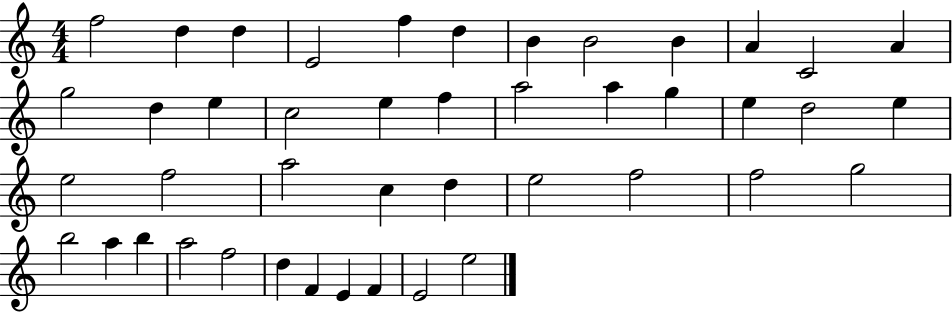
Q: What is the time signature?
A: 4/4